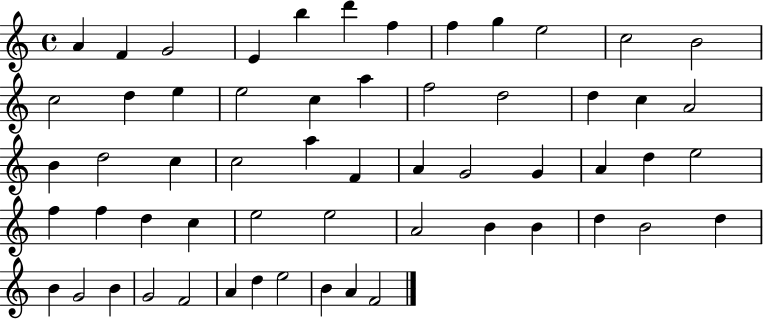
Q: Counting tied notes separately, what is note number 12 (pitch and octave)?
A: B4